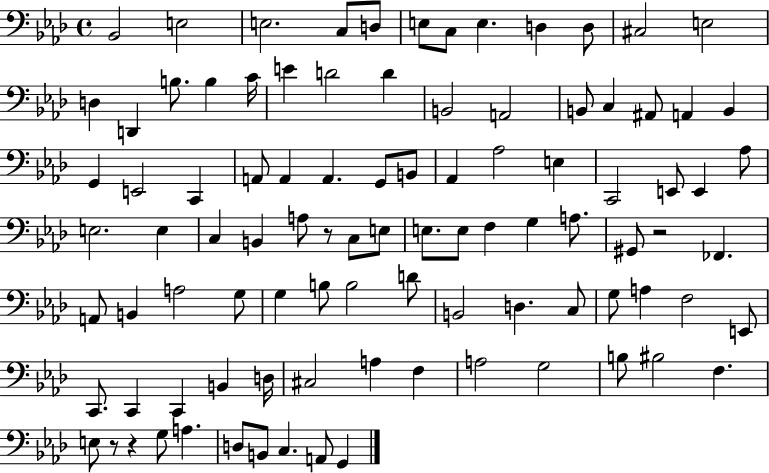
Bb2/h E3/h E3/h. C3/e D3/e E3/e C3/e E3/q. D3/q D3/e C#3/h E3/h D3/q D2/q B3/e. B3/q C4/s E4/q D4/h D4/q B2/h A2/h B2/e C3/q A#2/e A2/q B2/q G2/q E2/h C2/q A2/e A2/q A2/q. G2/e B2/e Ab2/q Ab3/h E3/q C2/h E2/e E2/q Ab3/e E3/h. E3/q C3/q B2/q A3/e R/e C3/e E3/e E3/e. E3/e F3/q G3/q A3/e. G#2/e R/h Fb2/q. A2/e B2/q A3/h G3/e G3/q B3/e B3/h D4/e B2/h D3/q. C3/e G3/e A3/q F3/h E2/e C2/e. C2/q C2/q B2/q D3/s C#3/h A3/q F3/q A3/h G3/h B3/e B#3/h F3/q. E3/e R/e R/q G3/e A3/q. D3/e B2/e C3/q. A2/e G2/q